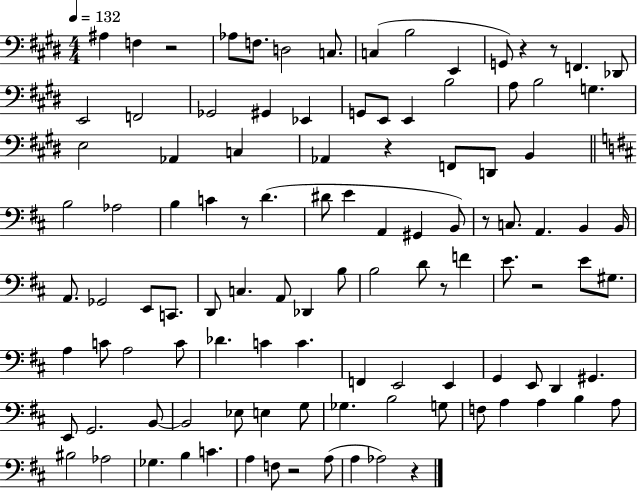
{
  \clef bass
  \numericTimeSignature
  \time 4/4
  \key e \major
  \tempo 4 = 132
  ais4 f4 r2 | aes8 f8. d2 c8. | c4( b2 e,4 | g,8) r4 r8 f,4. des,8 | \break e,2 f,2 | ges,2 gis,4 ees,4 | g,8 e,8 e,4 b2 | a8 b2 g4. | \break e2 aes,4 c4 | aes,4 r4 f,8 d,8 b,4 | \bar "||" \break \key b \minor b2 aes2 | b4 c'4 r8 d'4.( | dis'8 e'4 a,4 gis,4 b,8) | r8 c8. a,4. b,4 b,16 | \break a,8. ges,2 e,8 c,8. | d,8 c4. a,8 des,4 b8 | b2 d'8 r8 f'4 | e'8. r2 e'8 gis8. | \break a4 c'8 a2 c'8 | des'4. c'4 c'4. | f,4 e,2 e,4 | g,4 e,8 d,4 gis,4. | \break e,8 g,2. b,8~ | b,2 ees8 e4 g8 | ges4. b2 g8 | f8 a4 a4 b4 a8 | \break bis2 aes2 | ges4. b4 c'4. | a4 f8 r2 a8( | a4 aes2) r4 | \break \bar "|."
}